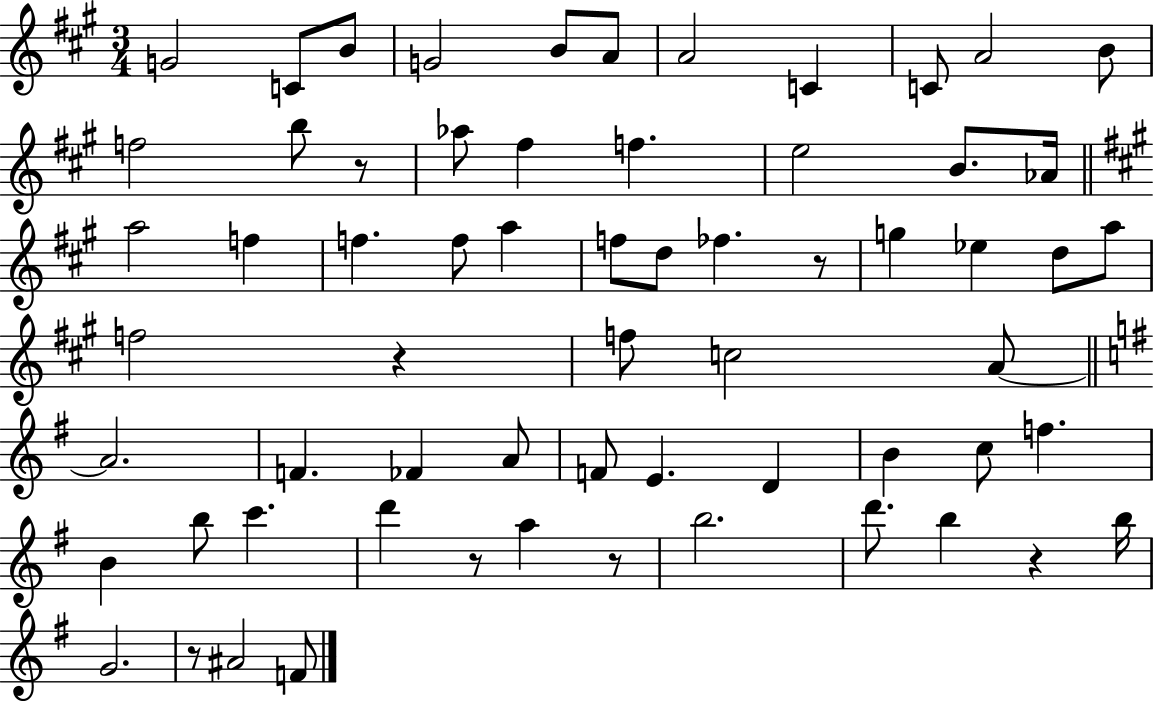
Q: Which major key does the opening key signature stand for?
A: A major